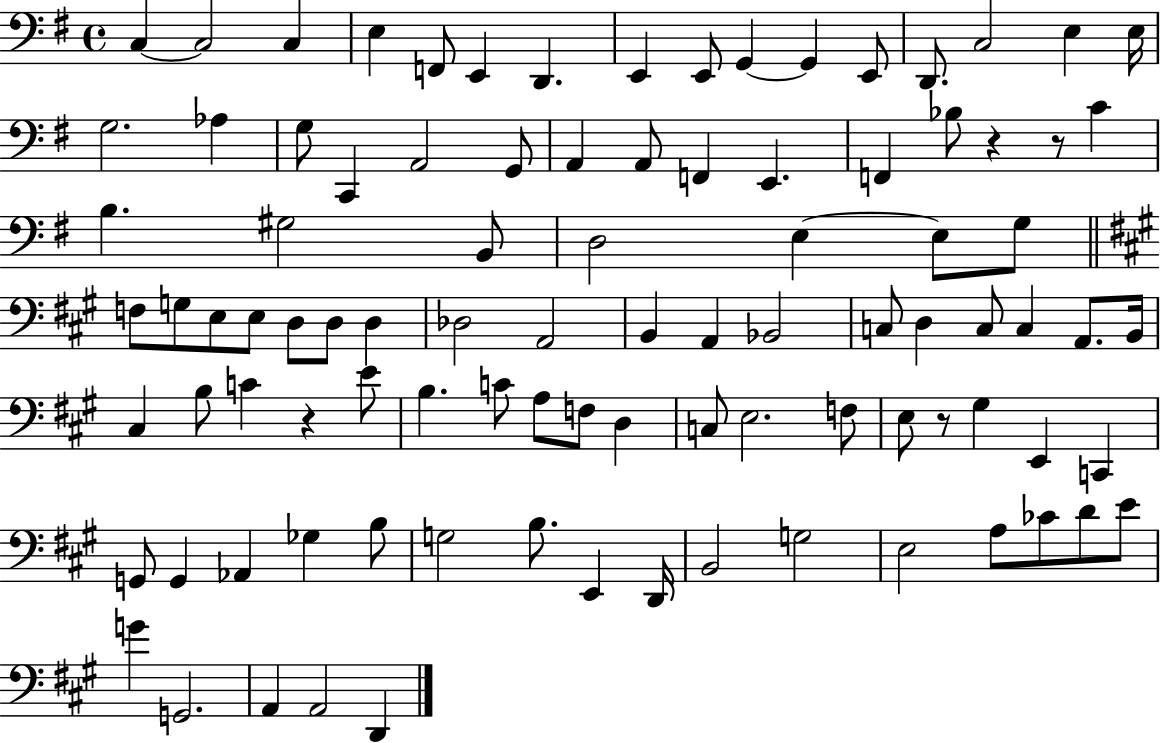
{
  \clef bass
  \time 4/4
  \defaultTimeSignature
  \key g \major
  c4~ c2 c4 | e4 f,8 e,4 d,4. | e,4 e,8 g,4~ g,4 e,8 | d,8. c2 e4 e16 | \break g2. aes4 | g8 c,4 a,2 g,8 | a,4 a,8 f,4 e,4. | f,4 bes8 r4 r8 c'4 | \break b4. gis2 b,8 | d2 e4~ e8 g8 | \bar "||" \break \key a \major f8 g8 e8 e8 d8 d8 d4 | des2 a,2 | b,4 a,4 bes,2 | c8 d4 c8 c4 a,8. b,16 | \break cis4 b8 c'4 r4 e'8 | b4. c'8 a8 f8 d4 | c8 e2. f8 | e8 r8 gis4 e,4 c,4 | \break g,8 g,4 aes,4 ges4 b8 | g2 b8. e,4 d,16 | b,2 g2 | e2 a8 ces'8 d'8 e'8 | \break g'4 g,2. | a,4 a,2 d,4 | \bar "|."
}